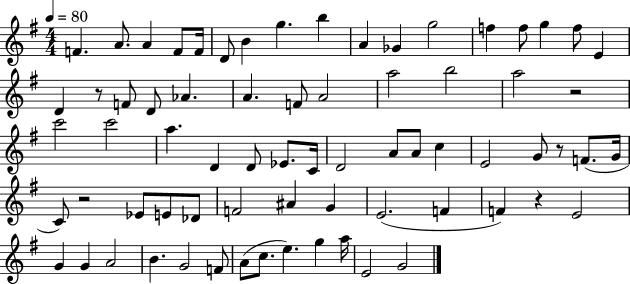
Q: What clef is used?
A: treble